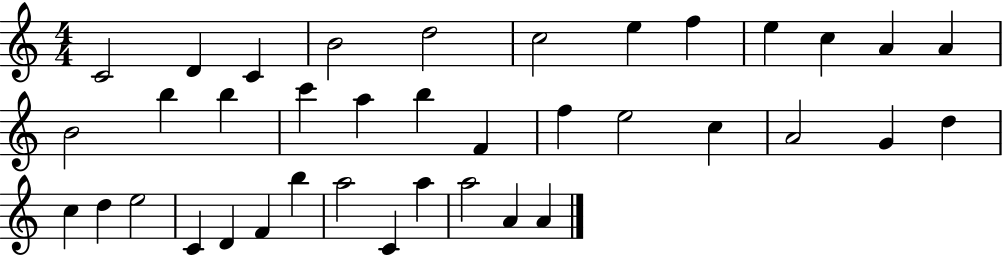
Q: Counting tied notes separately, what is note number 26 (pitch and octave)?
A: C5